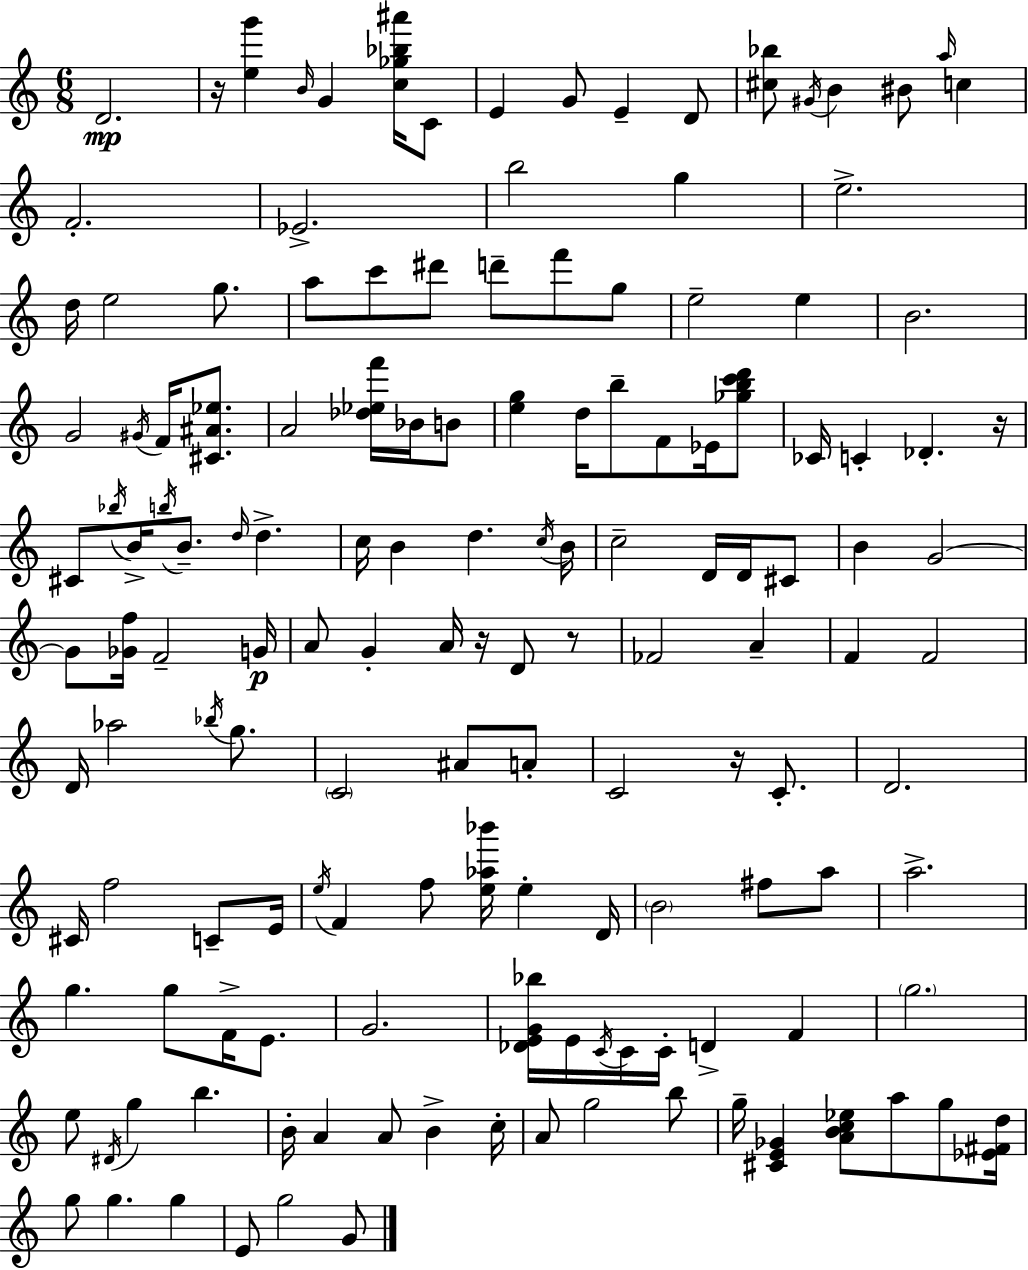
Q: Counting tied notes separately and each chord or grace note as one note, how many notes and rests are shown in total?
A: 146